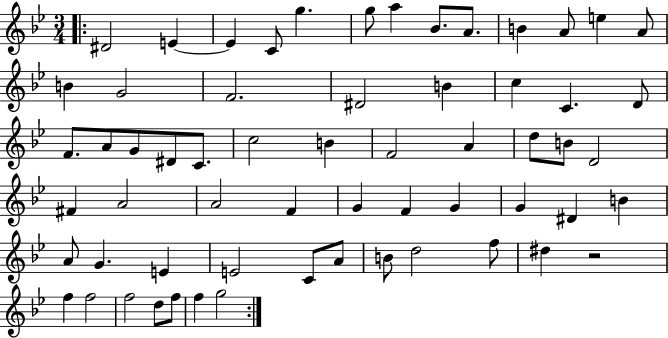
{
  \clef treble
  \numericTimeSignature
  \time 3/4
  \key bes \major
  \repeat volta 2 { \bar ".|:" dis'2 e'4~ | e'4 c'8 g''4. | g''8 a''4 bes'8. a'8. | b'4 a'8 e''4 a'8 | \break b'4 g'2 | f'2. | dis'2 b'4 | c''4 c'4. d'8 | \break f'8. a'8 g'8 dis'8 c'8. | c''2 b'4 | f'2 a'4 | d''8 b'8 d'2 | \break fis'4 a'2 | a'2 f'4 | g'4 f'4 g'4 | g'4 dis'4 b'4 | \break a'8 g'4. e'4 | e'2 c'8 a'8 | b'8 d''2 f''8 | dis''4 r2 | \break f''4 f''2 | f''2 d''8 f''8 | f''4 g''2 | }
}